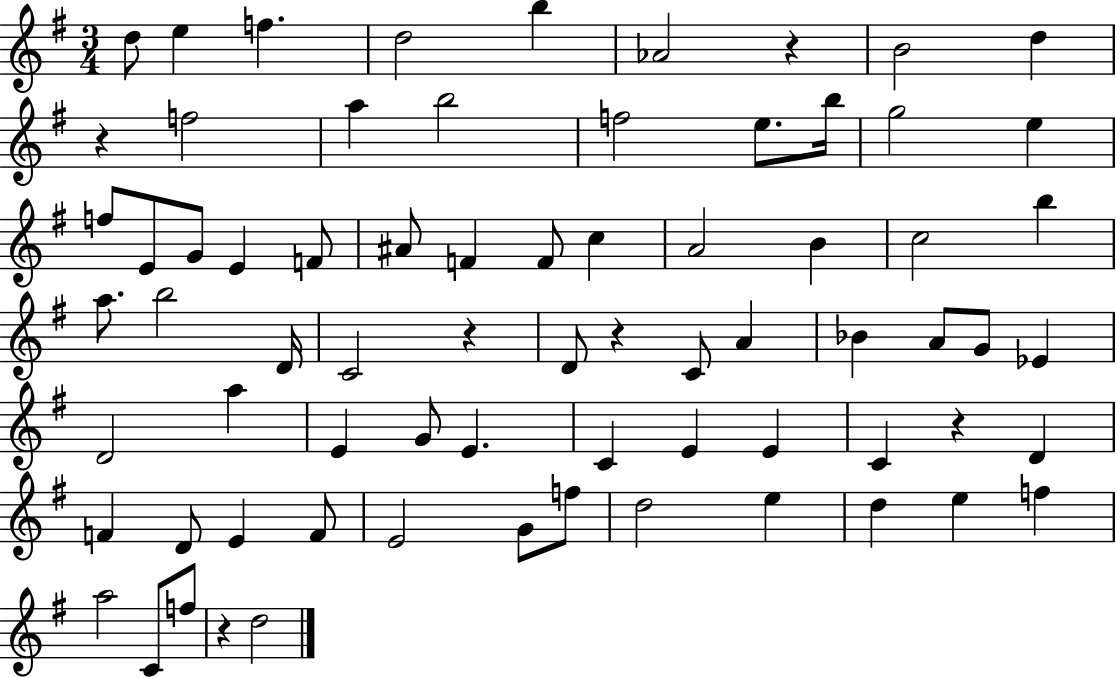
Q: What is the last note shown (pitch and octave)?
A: D5